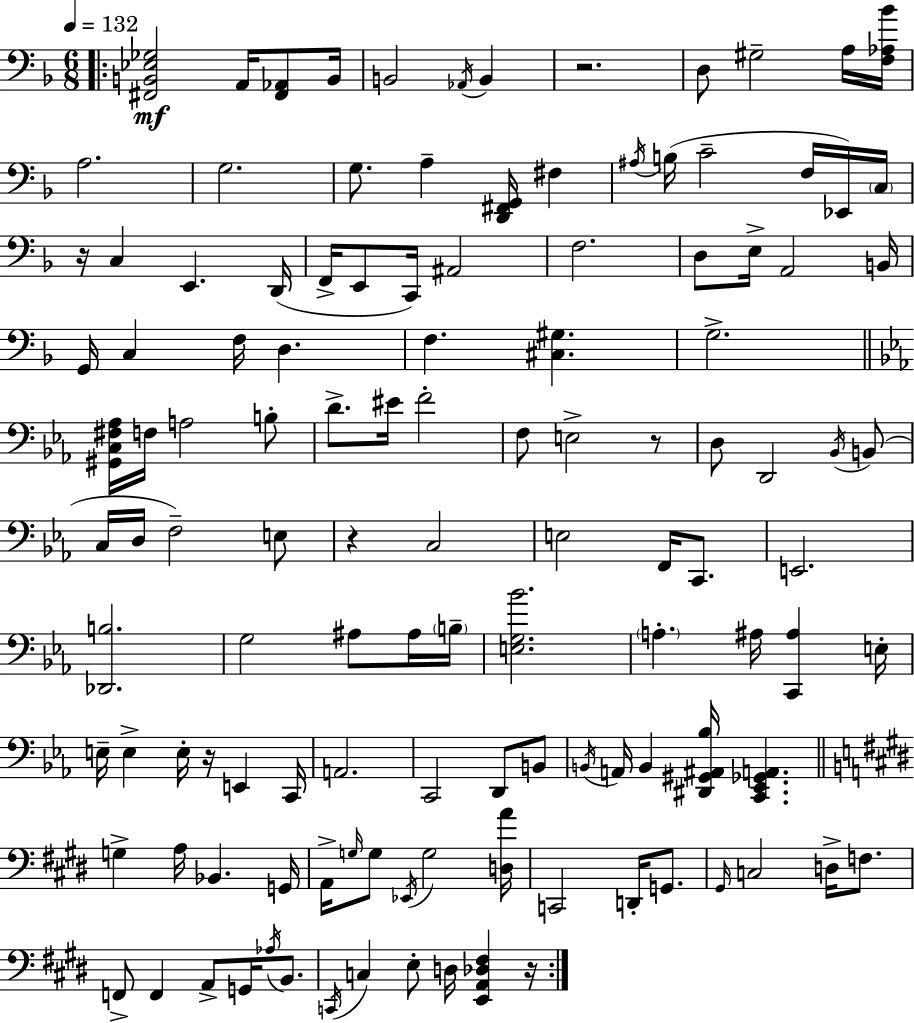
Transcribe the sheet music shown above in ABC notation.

X:1
T:
M:6/8
L:1/8
Q:1/4=132
K:F clef=bass
|: !mf![^F,,=B,,_E,_G,]4 A,,/2 [^F,,_A,,] =B,,/2 | =B,,4 {/_A,,/2} =B,,2 | z6 | D, !tenuto!^G,4 A,/2 [F,_A,B]/2 |
A,6 | G,6 | G,3/2 !tenuto!A,2 [D,,^F,,G,,]/2 ^F,2 | {/^A,/2} (=B,/2 !tenuto!C4 F,/2 _E,,/2) C,/2 |
z/2 C,2 E,,3 (D,,/2 | !accent!F,,/2 E,, C,,/2) ^A,,4 | F,6 | D, !accent!E,/2 A,,4 =B,,/2 |
G,,/2 C,2 F,/2 D,3 | F,3 [^C,^G,]3 | !accent!G,6 ||
K:Eb clef=bass
[^G,,C,^F,A,]/2 =F,/2 =A,4 .=B, | !accent!D3/2 ^E/2 .F4 | F, !accent!=E,4 z | D, D,,4 {/B,,/2} (=B,, |
C,/2 D,/2 !tenuto!F,4) =E, | z2 C,4 | =E,4 F,,/2 C,,3/2 | =E,,6 |
[_D,,=B,]6 | G,4 ^A, ^A,/2 !tenuto!=B,/2 | [=E,G,B]6 | .=A,3 ^A,/2 [C,,^A,]2 .=E,/2 |
!tenuto!=E,/2 !accent!=E,2 .=E,/2 z/2 =E,,2 C,,/2 | =A,,6 | C,,4 D,, =B,, | {/=B,,/2} =A,,/2 =B,,2 [^D,,^G,,^A,,_B,]/2 [C,,E,,_G,,=A,,]3 ||
K:E clef=bass
!accent!=G,2 A,/2 _B,,3 =G,,/2 | !accent!A,,/2 {=G,/2} =G, {/_E,,/2} =G,4 [=D,A]/2 | =C,,4 .=D,,/2 =G,,3/2 | {G,,/2} =C,4 !accent!=D,/2 =F,3/2 |
!accent!=F,, =F,,2 !accent!A,, =G,,/2 {/_A,/2} B,,3/2 | {/=C,,/2} =C,2 .E, =D,/2 [E,,A,,_D,F,]2 z/2 :|